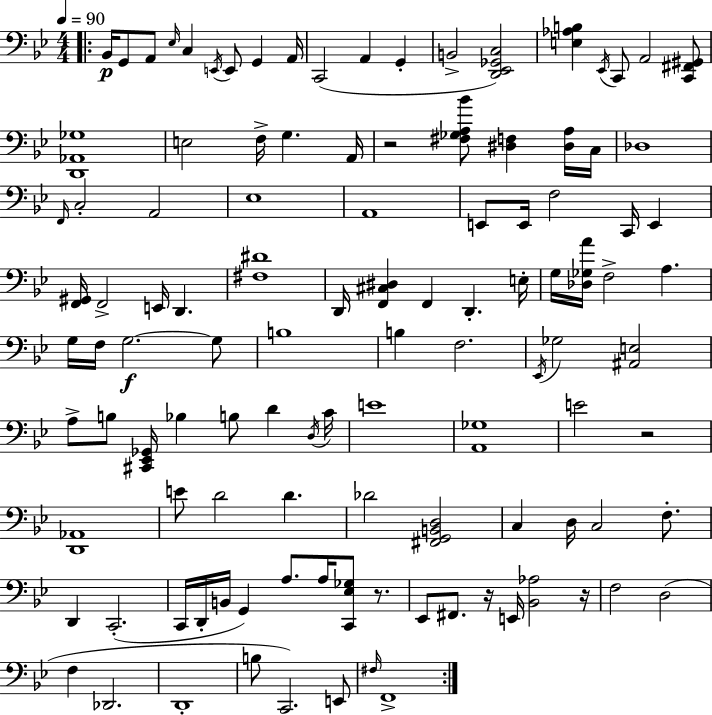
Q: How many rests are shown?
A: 5